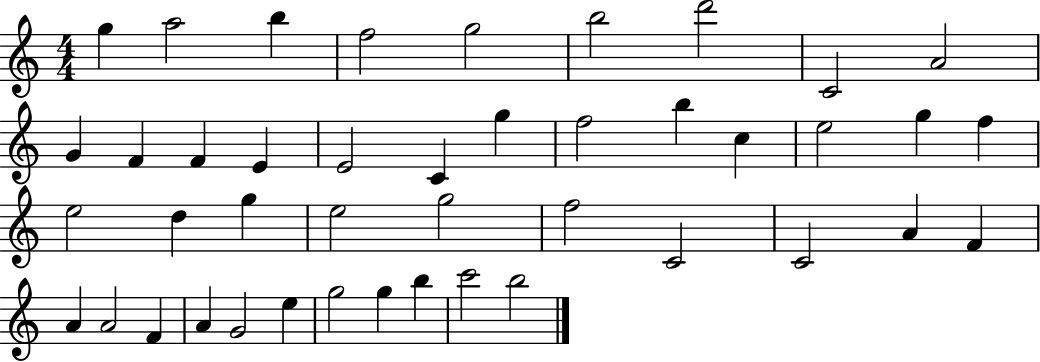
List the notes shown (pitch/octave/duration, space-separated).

G5/q A5/h B5/q F5/h G5/h B5/h D6/h C4/h A4/h G4/q F4/q F4/q E4/q E4/h C4/q G5/q F5/h B5/q C5/q E5/h G5/q F5/q E5/h D5/q G5/q E5/h G5/h F5/h C4/h C4/h A4/q F4/q A4/q A4/h F4/q A4/q G4/h E5/q G5/h G5/q B5/q C6/h B5/h